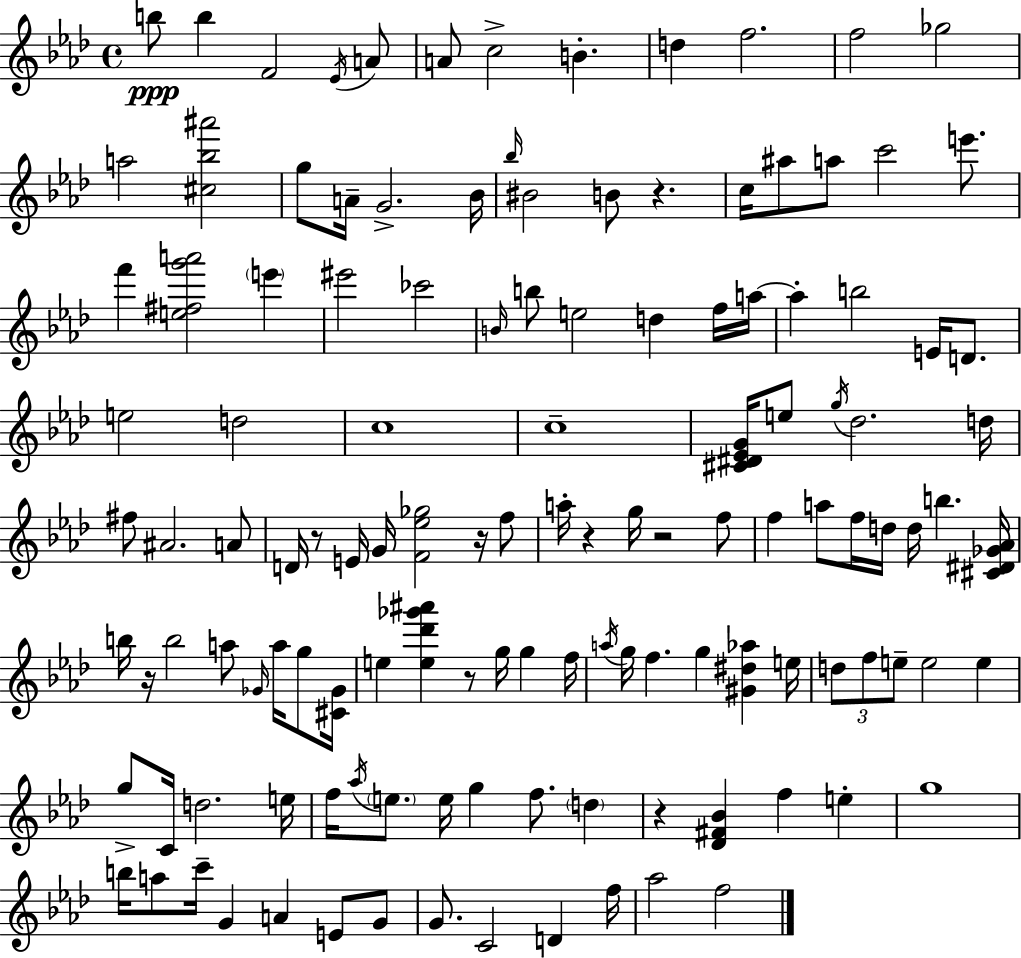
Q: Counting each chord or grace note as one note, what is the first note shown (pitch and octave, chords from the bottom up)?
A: B5